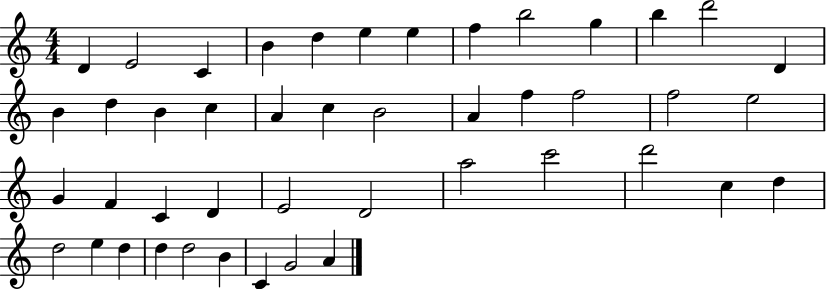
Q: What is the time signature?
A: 4/4